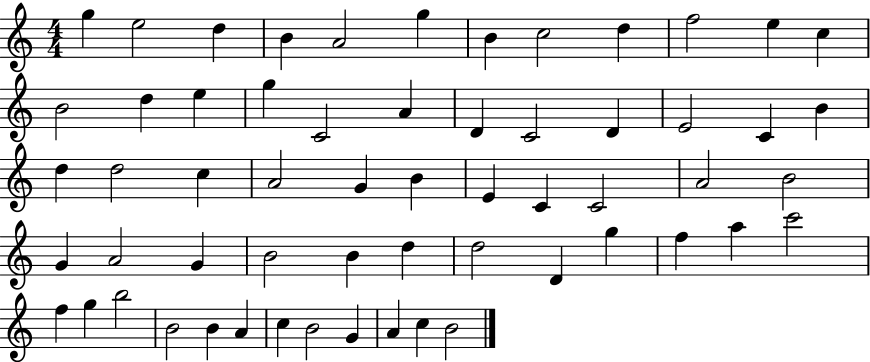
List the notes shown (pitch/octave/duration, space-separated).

G5/q E5/h D5/q B4/q A4/h G5/q B4/q C5/h D5/q F5/h E5/q C5/q B4/h D5/q E5/q G5/q C4/h A4/q D4/q C4/h D4/q E4/h C4/q B4/q D5/q D5/h C5/q A4/h G4/q B4/q E4/q C4/q C4/h A4/h B4/h G4/q A4/h G4/q B4/h B4/q D5/q D5/h D4/q G5/q F5/q A5/q C6/h F5/q G5/q B5/h B4/h B4/q A4/q C5/q B4/h G4/q A4/q C5/q B4/h